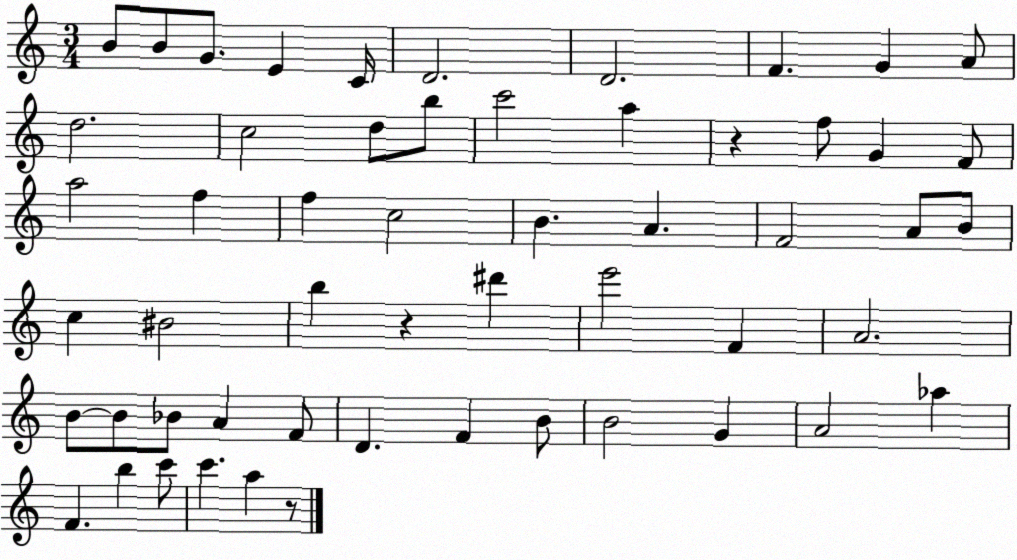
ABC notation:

X:1
T:
M:3/4
L:1/8
K:C
B B G3/2 E2 C/2 | D6 | D6 | F3 G2 A |
d6 | c4 d b | c'4 a2 | z2 f G2 F |
a4 f2 | f2 c4 | B3 A3 | F4 A B |
c2 ^B4 | b2 z2 ^d'2 | e'4 F2 | A6 |
B- B _B A2 F | D3 F2 B | B4 G2 | A4 _a2 |
F3 b2 c' | c'3 a2 z |]